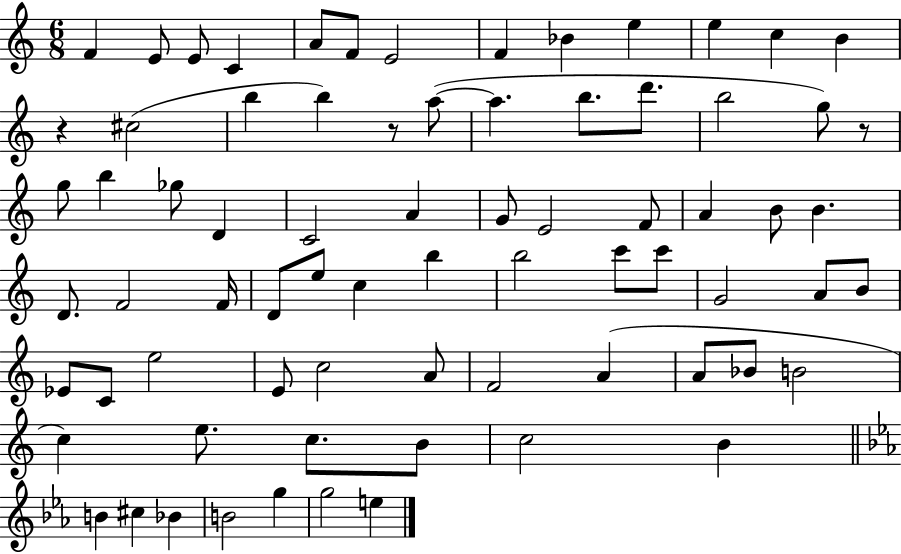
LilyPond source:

{
  \clef treble
  \numericTimeSignature
  \time 6/8
  \key c \major
  f'4 e'8 e'8 c'4 | a'8 f'8 e'2 | f'4 bes'4 e''4 | e''4 c''4 b'4 | \break r4 cis''2( | b''4 b''4) r8 a''8~( | a''4. b''8. d'''8. | b''2 g''8) r8 | \break g''8 b''4 ges''8 d'4 | c'2 a'4 | g'8 e'2 f'8 | a'4 b'8 b'4. | \break d'8. f'2 f'16 | d'8 e''8 c''4 b''4 | b''2 c'''8 c'''8 | g'2 a'8 b'8 | \break ees'8 c'8 e''2 | e'8 c''2 a'8 | f'2 a'4( | a'8 bes'8 b'2 | \break c''4) e''8. c''8. b'8 | c''2 b'4 | \bar "||" \break \key ees \major b'4 cis''4 bes'4 | b'2 g''4 | g''2 e''4 | \bar "|."
}